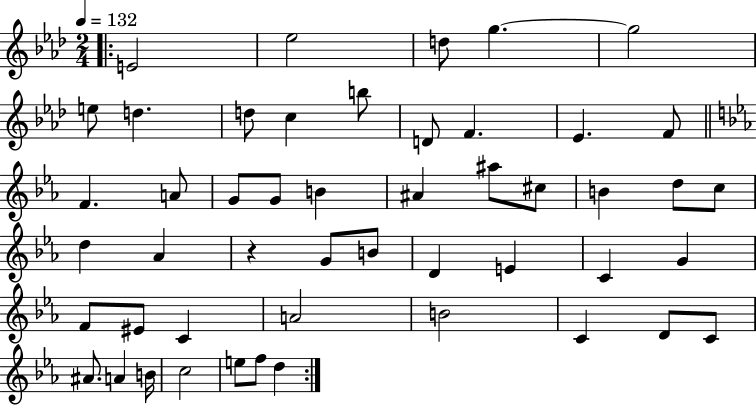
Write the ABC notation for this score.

X:1
T:
M:2/4
L:1/8
Q:1/4=132
K:Ab
|: =E4 | e4 | =d g3- | g4 |
=e =d3 | =d c2 =b | =D F3 | E3 F ||
K:Eb
F3 =A | G G =B2 | ^A2 ^a ^c | =B2 d c |
d2 A2 | z2 G =B | D2 =E2 | C2 G2 |
F ^E C2 | =A4 | =B4 | C2 D C |
^A3/2 =A2 =B/2 | c4 | =e f d2 :|